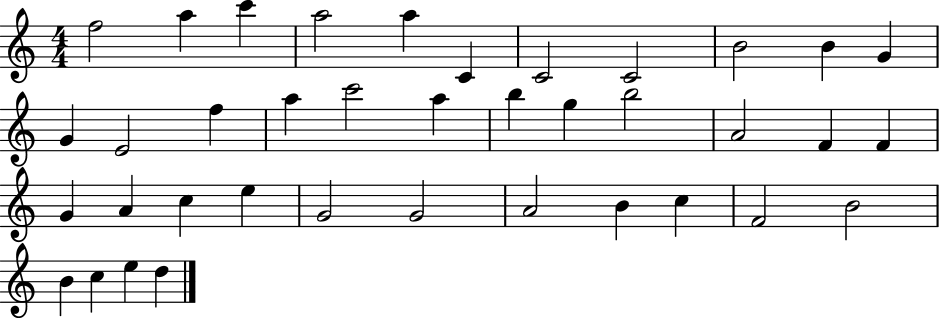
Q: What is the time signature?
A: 4/4